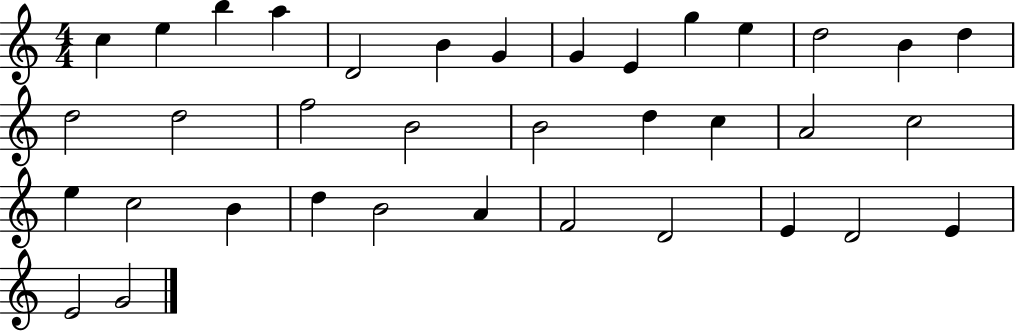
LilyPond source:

{
  \clef treble
  \numericTimeSignature
  \time 4/4
  \key c \major
  c''4 e''4 b''4 a''4 | d'2 b'4 g'4 | g'4 e'4 g''4 e''4 | d''2 b'4 d''4 | \break d''2 d''2 | f''2 b'2 | b'2 d''4 c''4 | a'2 c''2 | \break e''4 c''2 b'4 | d''4 b'2 a'4 | f'2 d'2 | e'4 d'2 e'4 | \break e'2 g'2 | \bar "|."
}